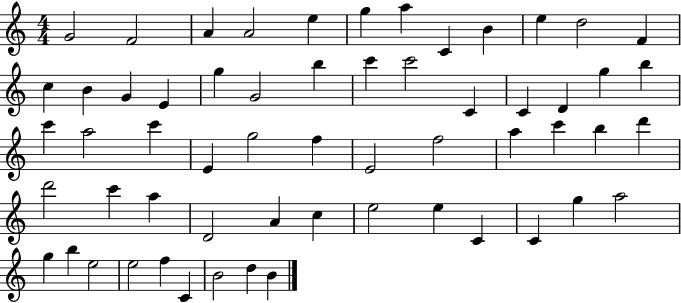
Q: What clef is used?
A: treble